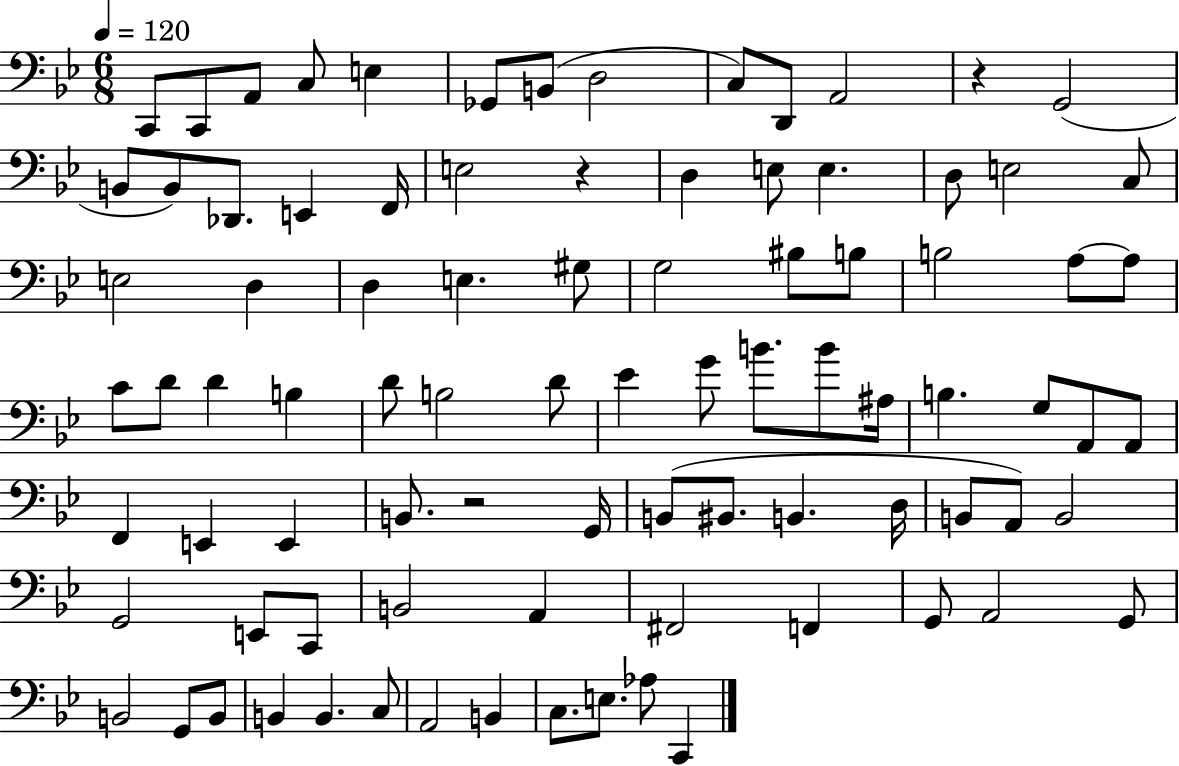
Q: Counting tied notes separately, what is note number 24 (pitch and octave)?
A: C3